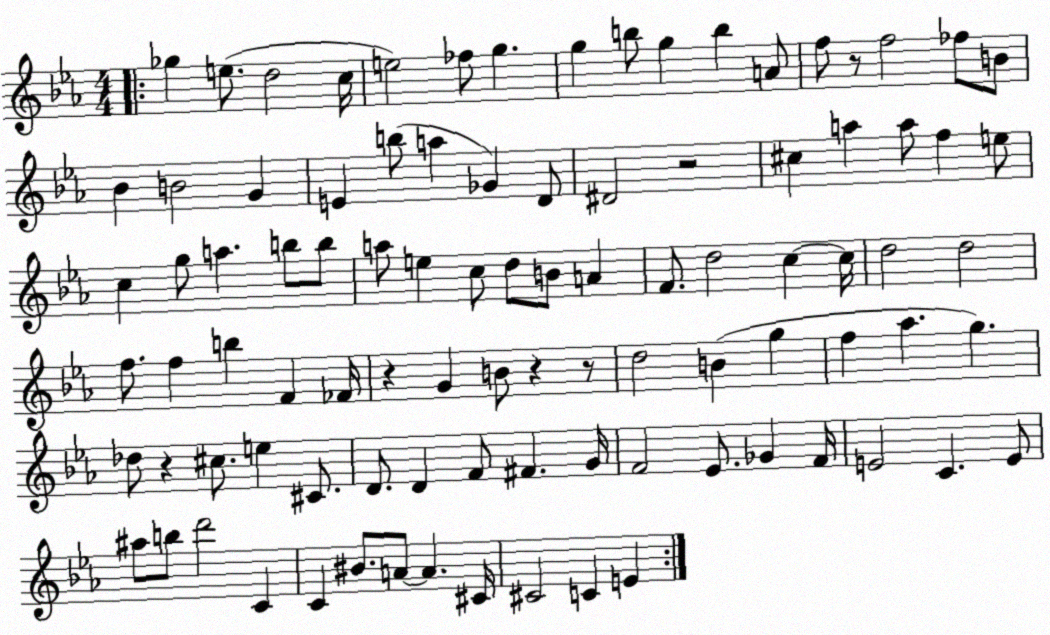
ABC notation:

X:1
T:
M:4/4
L:1/8
K:Eb
|: _g2 (=e3/2 d4 c/2 | =e4) _f g3 | g2 =b g2 =b2 =A | f z f4 _f =B |
B2 =B4 G2 | =E2 (=b =a2 _G2) D | ^D4 z4 | ^c2 =a2 =a f2 =e |
c2 g =a3 =b =b | =a =e2 c d =B =A2 | F3/2 d4 c2- c/2 | d4 d4 |
f3/2 f2 =b2 F2 _F/2 | z2 G2 =B z2 z | d4 (=B2 g2 | f2 a3 g3) |
_d z2 ^c3/2 =e2 ^C3/2 | D3/2 D2 F ^F3 G/2 | F4 E3/2 _G2 F/2 | =E4 C3 =E |
^a =b d'4 C2 | C2 ^B3/2 =A- =A3 ^C/2 | ^C4 =C2 =E2 :|